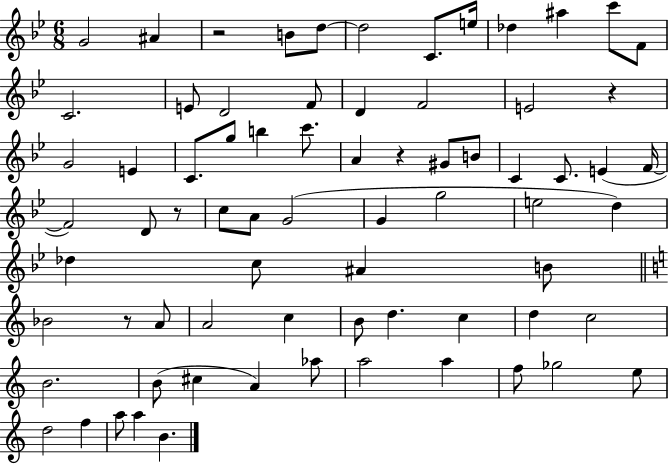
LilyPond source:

{
  \clef treble
  \numericTimeSignature
  \time 6/8
  \key bes \major
  g'2 ais'4 | r2 b'8 d''8~ | d''2 c'8. e''16 | des''4 ais''4 c'''8 f'8 | \break c'2. | e'8 d'2 f'8 | d'4 f'2 | e'2 r4 | \break g'2 e'4 | c'8. g''8 b''4 c'''8. | a'4 r4 gis'8 b'8 | c'4 c'8. e'4( f'16~ | \break f'2) d'8 r8 | c''8 a'8 g'2( | g'4 g''2 | e''2 d''4) | \break des''4 c''8 ais'4 b'8 | \bar "||" \break \key a \minor bes'2 r8 a'8 | a'2 c''4 | b'8 d''4. c''4 | d''4 c''2 | \break b'2. | b'8( cis''4 a'4) aes''8 | a''2 a''4 | f''8 ges''2 e''8 | \break d''2 f''4 | a''8 a''4 b'4. | \bar "|."
}